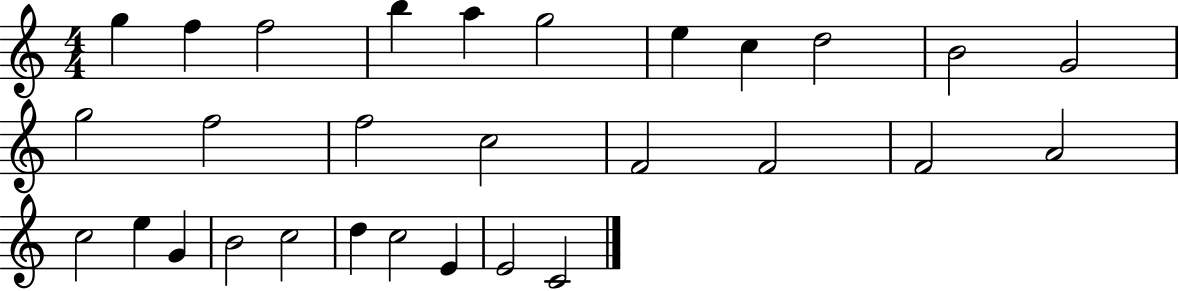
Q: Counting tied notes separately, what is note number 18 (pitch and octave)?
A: F4